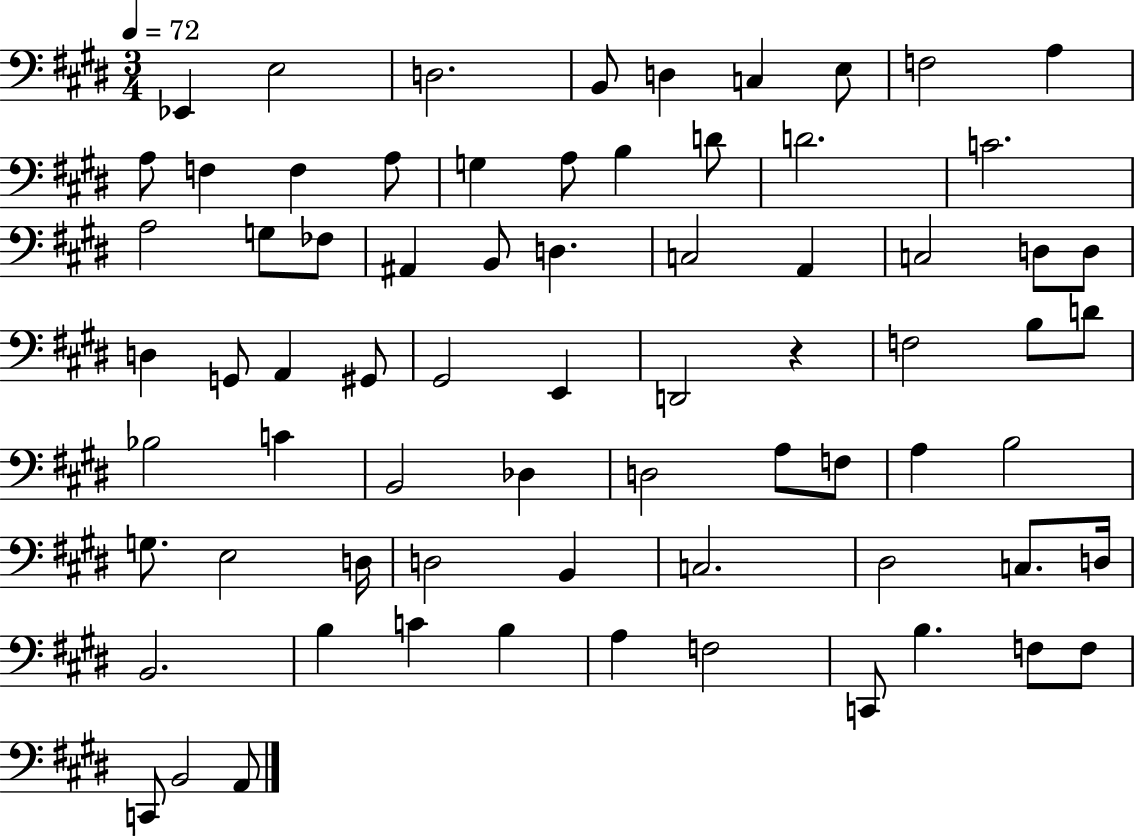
Eb2/q E3/h D3/h. B2/e D3/q C3/q E3/e F3/h A3/q A3/e F3/q F3/q A3/e G3/q A3/e B3/q D4/e D4/h. C4/h. A3/h G3/e Fb3/e A#2/q B2/e D3/q. C3/h A2/q C3/h D3/e D3/e D3/q G2/e A2/q G#2/e G#2/h E2/q D2/h R/q F3/h B3/e D4/e Bb3/h C4/q B2/h Db3/q D3/h A3/e F3/e A3/q B3/h G3/e. E3/h D3/s D3/h B2/q C3/h. D#3/h C3/e. D3/s B2/h. B3/q C4/q B3/q A3/q F3/h C2/e B3/q. F3/e F3/e C2/e B2/h A2/e